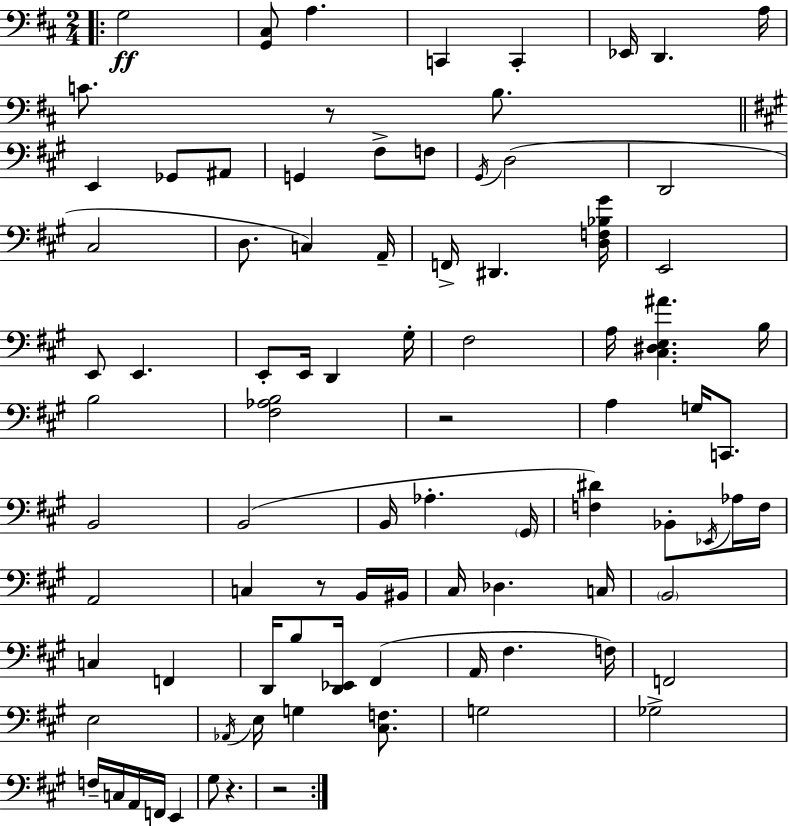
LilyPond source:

{
  \clef bass
  \numericTimeSignature
  \time 2/4
  \key d \major
  \repeat volta 2 { \bar ".|:" g2\ff | <g, cis>8 a4. | c,4 c,4-. | ees,16 d,4. a16 | \break c'8. r8 b8. | \bar "||" \break \key a \major e,4 ges,8 ais,8 | g,4 fis8-> f8 | \acciaccatura { gis,16 }( d2 | d,2 | \break cis2 | d8. c4) a,16-- | f,16-> dis,4. <d f bes gis'>16 | e,2 | \break e,8 e,4. | e,8-. e,16 d,4 gis16-. | fis2 | a16 <cis dis e ais'>4. b16 | \break b2 | <fis aes b>2 | r2 | a4 g16 c,8. | \break b,2 | b,2( | b,16 aes4.-. \parenthesize gis,16 | <f dis'>4) bes,8-. \acciaccatura { ees,16 } aes16 f16 | \break a,2 | c4 r8 b,16 bis,16 | cis16 des4. c16 | \parenthesize b,2 | \break c4 f,4 | d,16 b8 <d, ees,>16 fis,4( | a,16 fis4. f16) | f,2 | \break e2 | \acciaccatura { aes,16 } e16 g4 <cis f>8. | g2 | ges2-> | \break f16-- c16 a,16 f,16 e,4 | gis8 r4. | r2 | }
}